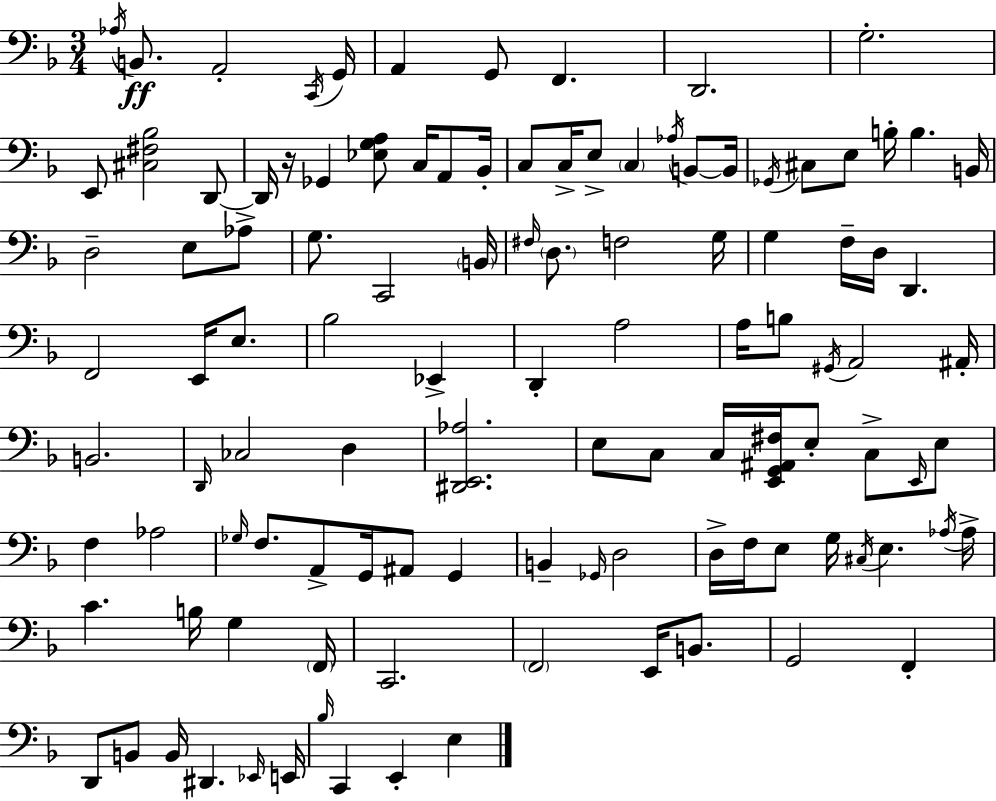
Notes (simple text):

{Ab3/s} B2/e. A2/h {C2/s} G2/s A2/q G2/e F2/q. D2/h. G3/h. E2/e [C#3,F#3,Bb3]/h D2/e D2/s R/s Gb2/q [Eb3,G3,A3]/e C3/s A2/e Bb2/s C3/e C3/s E3/e C3/q {Ab3/s} B2/e B2/s {Gb2/s} C#3/e E3/e B3/s B3/q. B2/s D3/h E3/e Ab3/e G3/e. C2/h B2/s {F#3/s} D3/e. F3/h G3/s G3/q F3/s D3/s D2/q. F2/h E2/s E3/e. Bb3/h Eb2/q D2/q A3/h A3/s B3/e {G#2/s} A2/h A#2/s B2/h. {D2/s} Cb3/h D3/q [D#2,E2,Ab3]/h. E3/e C3/e C3/s [E2,G2,A#2,F#3]/s E3/e C3/e {E2/s} E3/e F3/q Ab3/h {Gb3/s} F3/e. A2/e G2/s A#2/e G2/q B2/q {Gb2/s} D3/h D3/s F3/s E3/e G3/s {C#3/s} E3/q. {Ab3/s} Ab3/s C4/q. B3/s G3/q F2/s C2/h. F2/h E2/s B2/e. G2/h F2/q D2/e B2/e B2/s D#2/q. {Eb2/s} E2/s {Bb3/s} C2/q E2/q E3/q